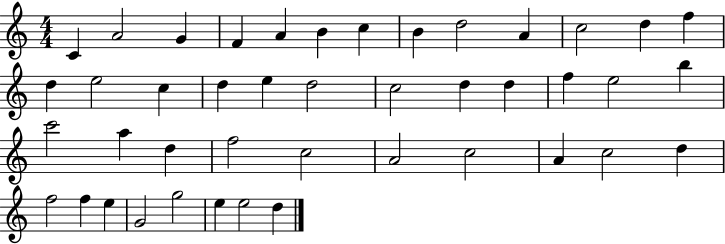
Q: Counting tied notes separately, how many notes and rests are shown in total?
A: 43